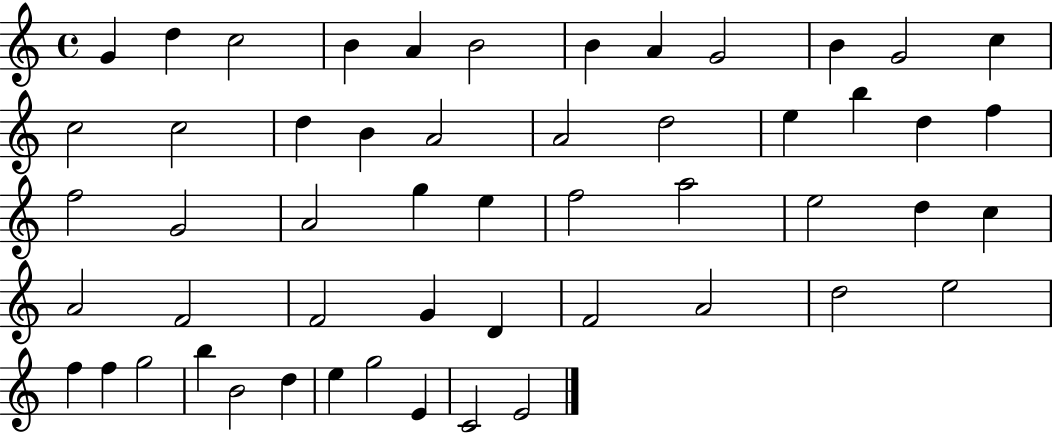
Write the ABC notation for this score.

X:1
T:
M:C
L:1/8
K:C
G2 d2 c4 | B2 A2 B4 | B2 A2 G4 | B2 G4 c2 |
c4 c4 | d2 B2 A4 | A4 d4 | e2 b2 d2 f2 |
f4 G4 | A4 g2 e2 | f4 a4 | e4 d2 c2 |
A4 F4 | F4 G2 D2 | F4 A4 | d4 e4 |
f2 f2 g4 | b2 B4 d2 | e2 g4 E2 | C4 E4 |]